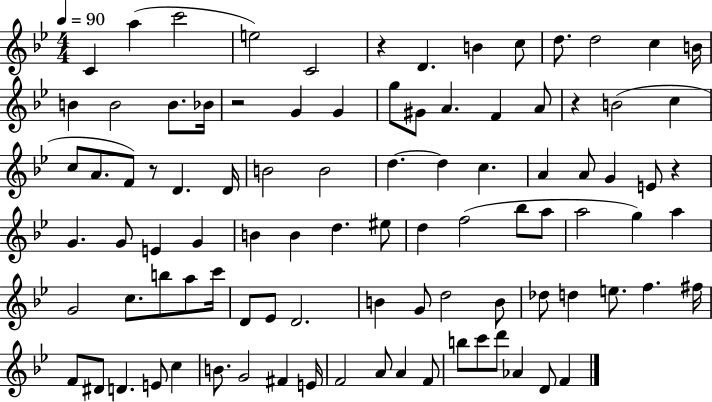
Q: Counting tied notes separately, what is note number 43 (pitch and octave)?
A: G4